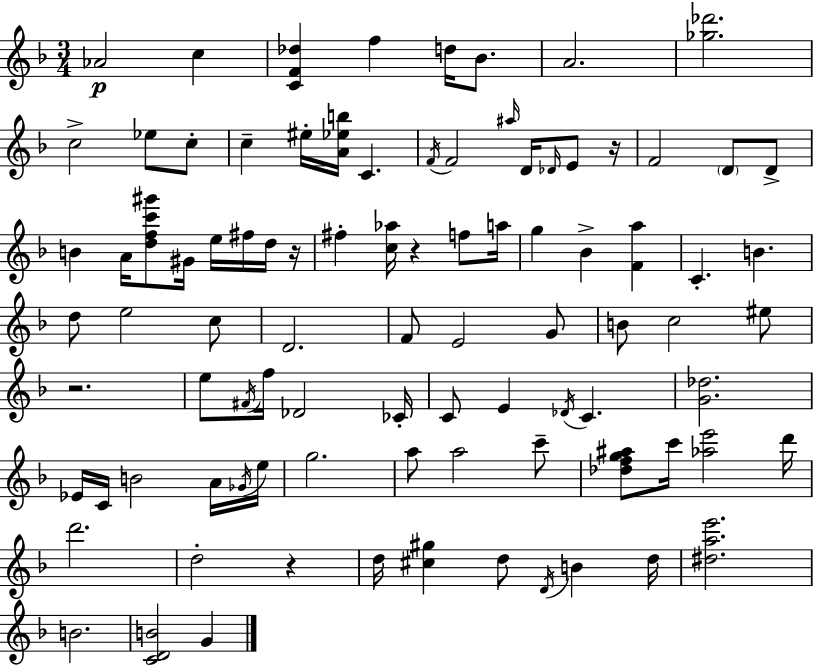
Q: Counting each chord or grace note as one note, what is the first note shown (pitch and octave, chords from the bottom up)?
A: Ab4